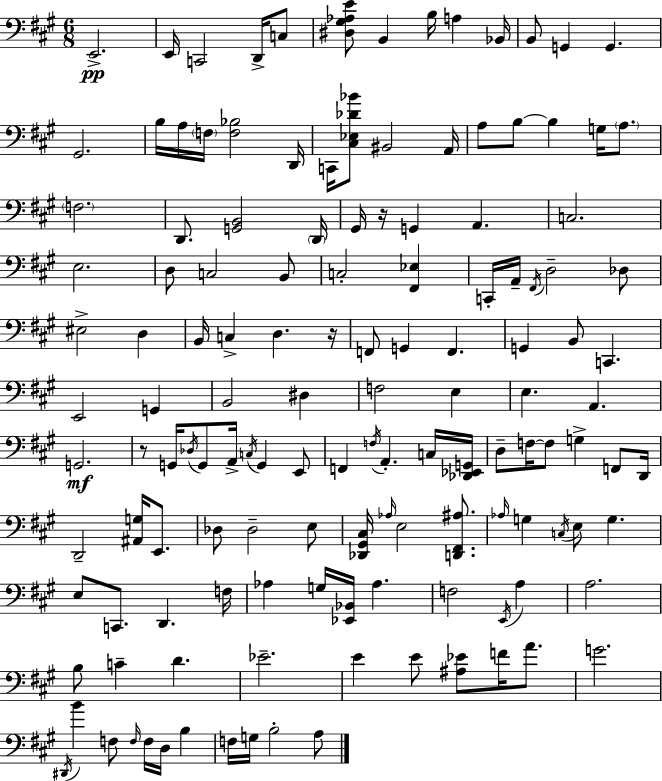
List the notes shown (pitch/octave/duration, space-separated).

E2/h. E2/s C2/h D2/s C3/e [D#3,G#3,Ab3,E4]/e B2/q B3/s A3/q Bb2/s B2/e G2/q G2/q. G#2/h. B3/s A3/s F3/s [F3,Bb3]/h D2/s C2/s [C#3,Eb3,Db4,Bb4]/e B#2/h A2/s A3/e B3/e B3/q G3/s A3/e. F3/h. D2/e. [G2,B2]/h D2/s G#2/s R/s G2/q A2/q. C3/h. E3/h. D3/e C3/h B2/e C3/h [F#2,Eb3]/q C2/s A2/s {F#2/s} D3/h Db3/e E#3/h D3/q B2/s C3/q D3/q. R/s F2/e G2/q F2/q. G2/q B2/e C2/q. E2/h G2/q B2/h D#3/q F3/h E3/q E3/q. A2/q. G2/h. R/e G2/s {Db3/s} G2/e A2/s {C3/s} G2/q E2/e F2/q {F3/s} A2/q. C3/s [Db2,Eb2,G2]/s D3/e F3/s F3/e G3/q F2/e D2/s D2/h [A#2,G3]/s E2/e. Db3/e Db3/h E3/e [Db2,G#2,C#3]/s {Ab3/s} E3/h [D2,F#2,A#3]/e. {Ab3/s} G3/q {C3/s} E3/e G3/q. E3/e C2/e. D2/q. F3/s Ab3/q G3/s [Eb2,Bb2]/s Ab3/q. F3/h {E2/s} A3/q A3/h. B3/e C4/q D4/q. Eb4/h. E4/q E4/e [A#3,Eb4]/e F4/s A4/e. G4/h. {D#2/s} B4/q F3/e {F3/s} F3/s D3/s B3/q F3/s G3/s B3/h A3/e